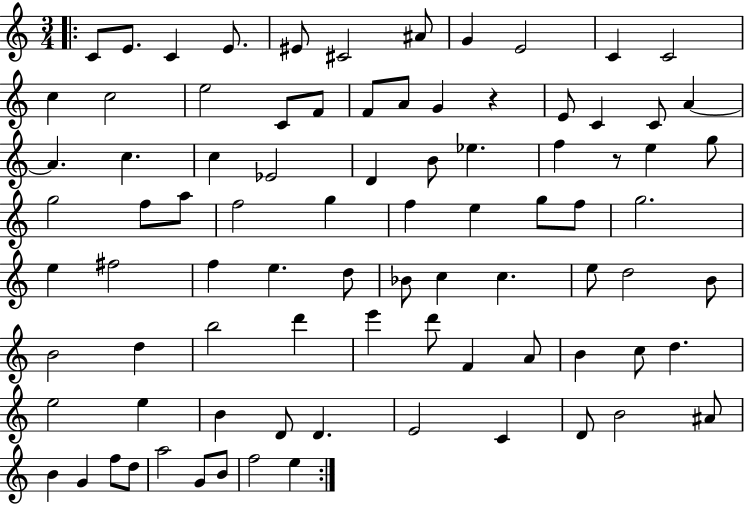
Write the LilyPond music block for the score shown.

{
  \clef treble
  \numericTimeSignature
  \time 3/4
  \key c \major
  \repeat volta 2 { \bar ".|:" c'8 e'8. c'4 e'8. | eis'8 cis'2 ais'8 | g'4 e'2 | c'4 c'2 | \break c''4 c''2 | e''2 c'8 f'8 | f'8 a'8 g'4 r4 | e'8 c'4 c'8 a'4~ | \break a'4. c''4. | c''4 ees'2 | d'4 b'8 ees''4. | f''4 r8 e''4 g''8 | \break g''2 f''8 a''8 | f''2 g''4 | f''4 e''4 g''8 f''8 | g''2. | \break e''4 fis''2 | f''4 e''4. d''8 | bes'8 c''4 c''4. | e''8 d''2 b'8 | \break b'2 d''4 | b''2 d'''4 | e'''4 d'''8 f'4 a'8 | b'4 c''8 d''4. | \break e''2 e''4 | b'4 d'8 d'4. | e'2 c'4 | d'8 b'2 ais'8 | \break b'4 g'4 f''8 d''8 | a''2 g'8 b'8 | f''2 e''4 | }
}